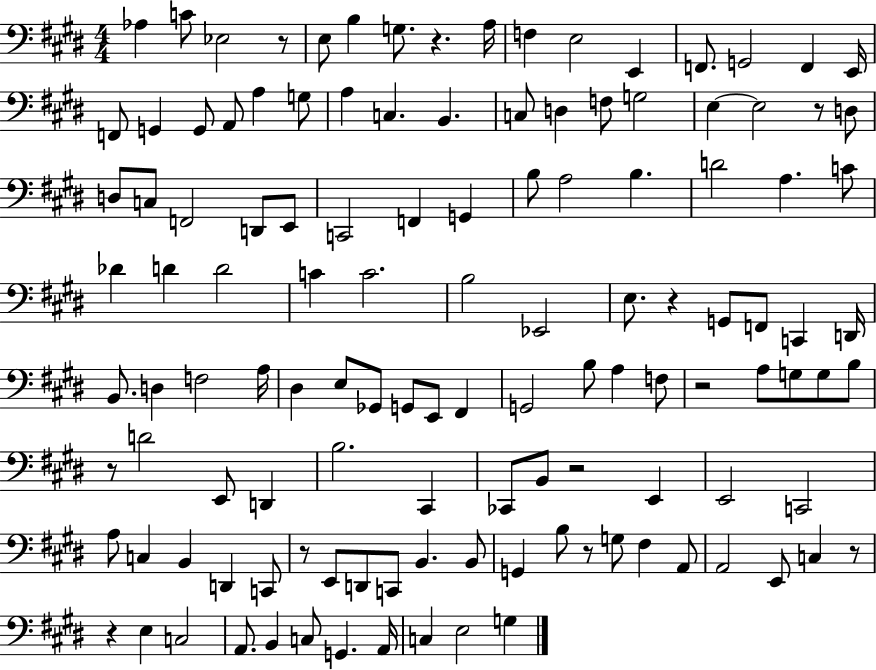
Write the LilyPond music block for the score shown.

{
  \clef bass
  \numericTimeSignature
  \time 4/4
  \key e \major
  aes4 c'8 ees2 r8 | e8 b4 g8. r4. a16 | f4 e2 e,4 | f,8. g,2 f,4 e,16 | \break f,8 g,4 g,8 a,8 a4 g8 | a4 c4. b,4. | c8 d4 f8 g2 | e4~ e2 r8 d8 | \break d8 c8 f,2 d,8 e,8 | c,2 f,4 g,4 | b8 a2 b4. | d'2 a4. c'8 | \break des'4 d'4 d'2 | c'4 c'2. | b2 ees,2 | e8. r4 g,8 f,8 c,4 d,16 | \break b,8. d4 f2 a16 | dis4 e8 ges,8 g,8 e,8 fis,4 | g,2 b8 a4 f8 | r2 a8 g8 g8 b8 | \break r8 d'2 e,8 d,4 | b2. cis,4 | ces,8 b,8 r2 e,4 | e,2 c,2 | \break a8 c4 b,4 d,4 c,8 | r8 e,8 d,8 c,8 b,4. b,8 | g,4 b8 r8 g8 fis4 a,8 | a,2 e,8 c4 r8 | \break r4 e4 c2 | a,8. b,4 c8 g,4. a,16 | c4 e2 g4 | \bar "|."
}